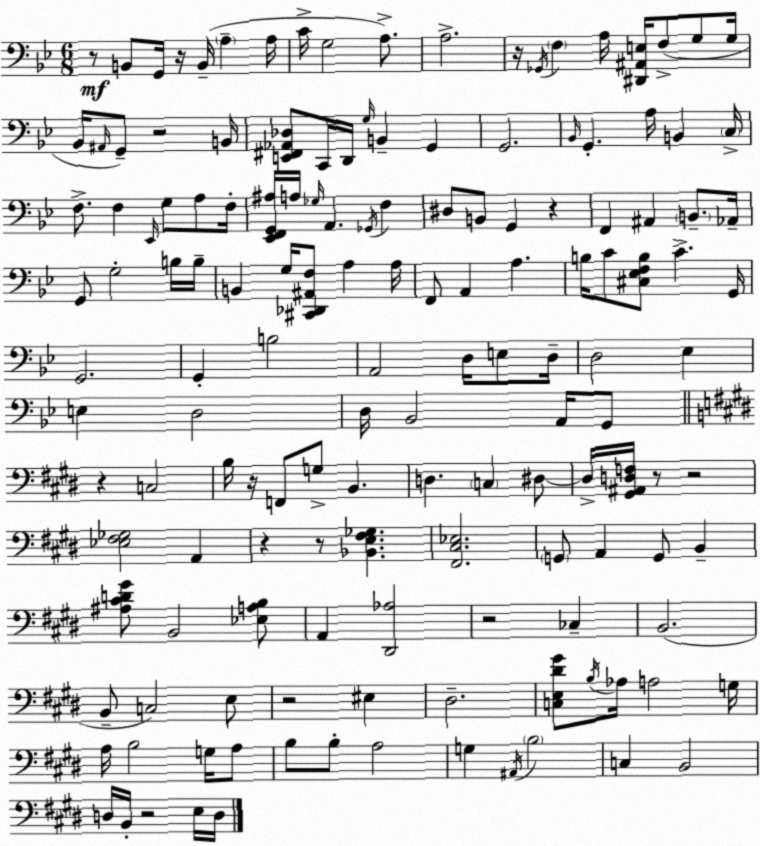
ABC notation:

X:1
T:
M:6/8
L:1/8
K:Bb clef=bass
!mf!z =B,, G,,/2 z/2 (!tenuto!=B,,/2 !tenuto!A,2 A,/2 | !accent!C/2 G,4 !accent!A,3/2) | !accent!A,6 | z/2 {/_G,,/2} F,2 A,/2 [^D,,^A,,=E,]/2 (!accent!F, =G, =G,/2 |
B,,/2 {^A,,/2} !tenuto!G,,) z4 =B,,/2 | [=E,,^F,,_A,,_D,] C,,/2 =D,,/2 {G,/2} !tenuto!=B,,2 G,,2 | G,,6 | {B,,/2} .G,,3 A,/2 =B,,2 !accent!C,/2 |
!accent!F,3/2 F,2 {E,,/2} G, A, .F,/2 | [E,,F,,G,,^A,]/2 =A,/2 {_G,/2} =A,,3 {/_G,,/2} F,2 | ^D, =B,, G,,2 z2 | F,,2 ^A,,2 !tenuto!=B,,3/2 !tenuto!_A,,/2 |
G,, .G,4 =B,/2 !tenuto!=B,/2 | =B,,2 G,/2 [^C,,_D,,^A,,F,] =A,2 =A,/2 | F,, A,,2 A,3 | =B,/2 C [^C,E,F,=B,] !accent!=C3 G,,/2 |
G,,6 | .G,,2 =B,4 | A,,4 D,/2 =E, !tenuto!D,/2 | D,4 E,2 |
=E,2 D,4 | D,/2 B,,4 A,,/2 G,, ||
K:E clef=bass
z2 =C,4 | B,/2 z/2 =F,, !accent!=G, B,,3 | =D,3 =C,2 ^D,- | !accent!D,/2 [G,,^A,,=D,=F,]/2 z z4 |
[_E,F,_G,]4 A,,2 | z2 z [_B,,E,F,_G,]3 | [F,,C,_E,]6 | =G,, A,,2 =G,, !tenuto!B,,2 |
[^A,C=DG] B,,4 [_E,=A,B,] | A,,2 [D,,_A,]4 | z4 !tenuto!_C,2 | (B,,6 |
!tenuto!B,, =C,4) E, | z4 ^E,2 | !tenuto!D,6 | [=C,E,DG] {/B,/2} _A,/2 =A,4 =G,/2 |
A,/2 B,4 =G,/2 A, | B, .B, A,4 | =G,2 {/^A,,/2} B,4 | =C,2 B,,4 |
=D,/2 .B,,/2 z4 E,/2 =D,/2 |]